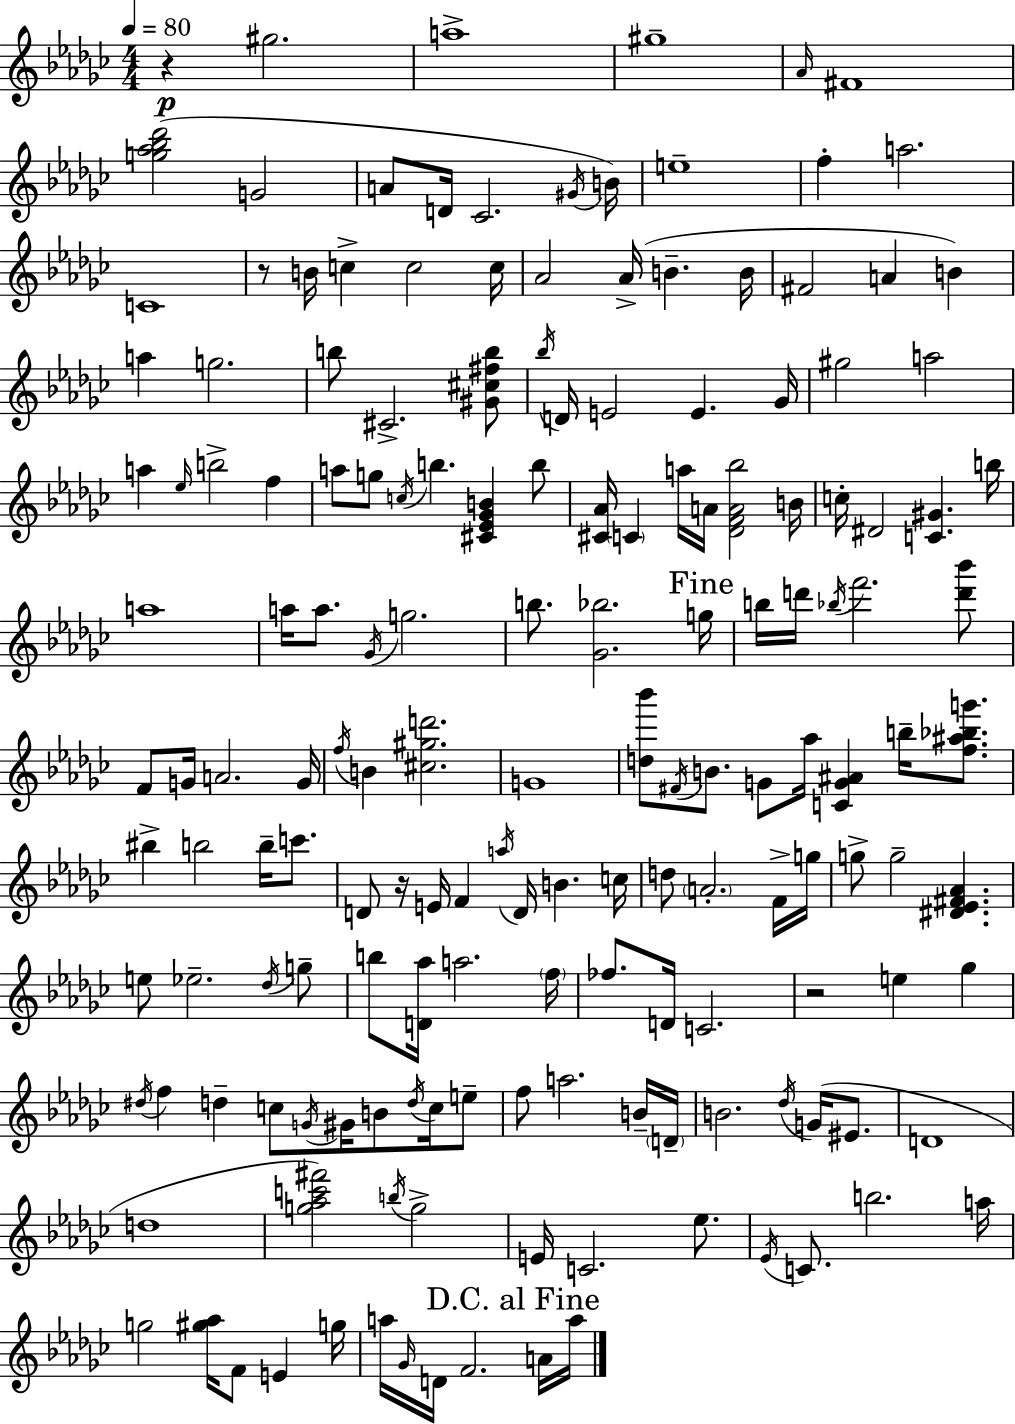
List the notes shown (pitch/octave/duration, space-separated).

R/q G#5/h. A5/w G#5/w {Ab4/s} F#4/w [G5,Ab5,Bb5,Db6]/h G4/h A4/e D4/s Cb4/h. {G#4/s} B4/s E5/w F5/q A5/h. C4/w R/e B4/s C5/q C5/h C5/s Ab4/h Ab4/s B4/q. B4/s F#4/h A4/q B4/q A5/q G5/h. B5/e C#4/h. [G#4,C#5,F#5,B5]/e {Bb5/s} D4/s E4/h E4/q. Gb4/s G#5/h A5/h A5/q {Eb5/s} B5/h F5/q A5/e G5/e {C5/s} B5/q. [C#4,Eb4,Gb4,B4]/q B5/e [C#4,Ab4]/s C4/q A5/s A4/s [Db4,F4,A4,Bb5]/h B4/s C5/s D#4/h [C4,G#4]/q. B5/s A5/w A5/s A5/e. {Gb4/s} G5/h. B5/e. [Gb4,Bb5]/h. G5/s B5/s D6/s {Bb5/s} F6/h. [D6,Bb6]/e F4/e G4/s A4/h. G4/s {F5/s} B4/q [C#5,G#5,D6]/h. G4/w [D5,Bb6]/e {F#4/s} B4/e. G4/e Ab5/s [C4,G4,A#4]/q B5/s [F5,A#5,Bb5,G6]/e. B#5/q B5/h B5/s C6/e. D4/e R/s E4/s F4/q {A5/s} D4/s B4/q. C5/s D5/e A4/h. F4/s G5/s G5/e G5/h [D#4,Eb4,F#4,Ab4]/q. E5/e Eb5/h. {Db5/s} G5/e B5/e [D4,Ab5]/s A5/h. F5/s Fb5/e. D4/s C4/h. R/h E5/q Gb5/q {D#5/s} F5/q D5/q C5/e {G4/s} G#4/s B4/e {D5/s} C5/s E5/e F5/e A5/h. B4/s D4/s B4/h. {Db5/s} G4/s E#4/e. D4/w D5/w [G5,Ab5,C6,F#6]/h {B5/s} G5/h E4/s C4/h. Eb5/e. {Eb4/s} C4/e. B5/h. A5/s G5/h [G#5,Ab5]/s F4/e E4/q G5/s A5/s {Gb4/s} D4/s F4/h. A4/s A5/s